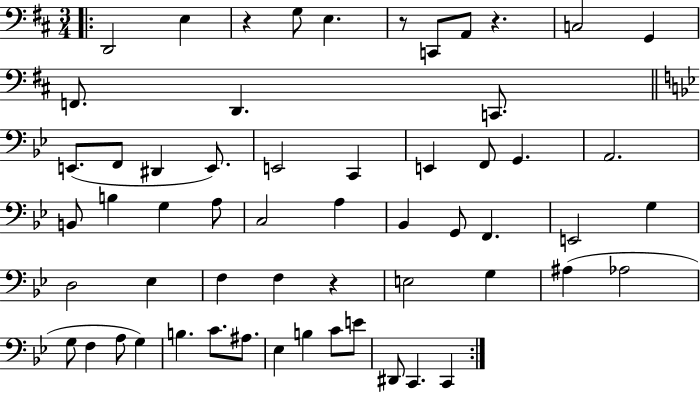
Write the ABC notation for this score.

X:1
T:
M:3/4
L:1/8
K:D clef=bass
|: D,,4 E,2 | z2 G, E,3 | z =C,, A,, z3 | =C,4 G,,2 |
=F,,3/2 D,,3 =C,,3/2 ||
K:Bb clef=bass
(=E,,3/2 F,, ^D,,2 =E,,3/2) | =E,,4 C,,2 | =E,,2 F,, G,,3 | A,,6 |
=B,, =B,2 G,2 A, | C,4 A,2 | B,,2 G,, F,,3 | =E,,4 G,2 |
D,4 E,2 | F,2 F,2 z2 | =E,4 G,2 | (^A,2 _A,4 |
G, F,2 A, G,2) | =B,3 C3/2 ^A,3/2 | E,2 =B,2 C =E | ^D,, C,,3 C,,2 :|